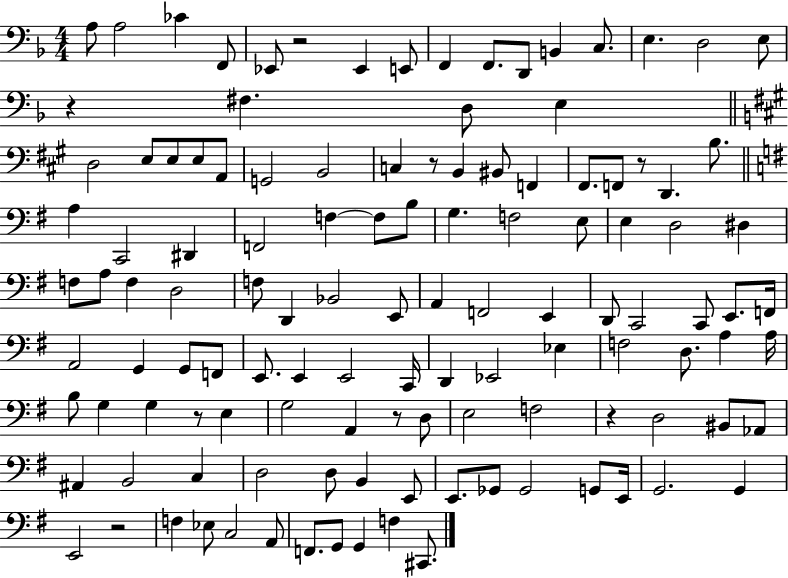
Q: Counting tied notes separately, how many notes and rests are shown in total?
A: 121